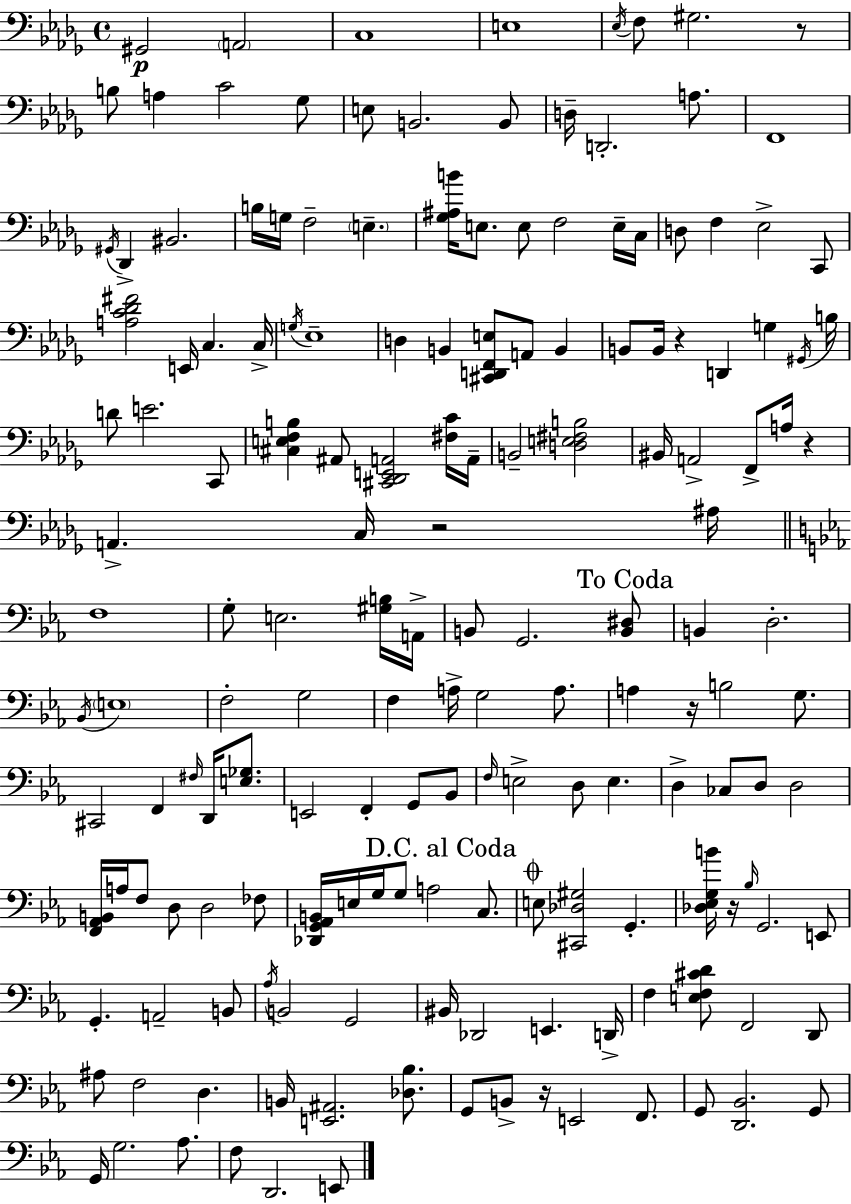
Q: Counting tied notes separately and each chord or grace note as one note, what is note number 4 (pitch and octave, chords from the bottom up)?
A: E3